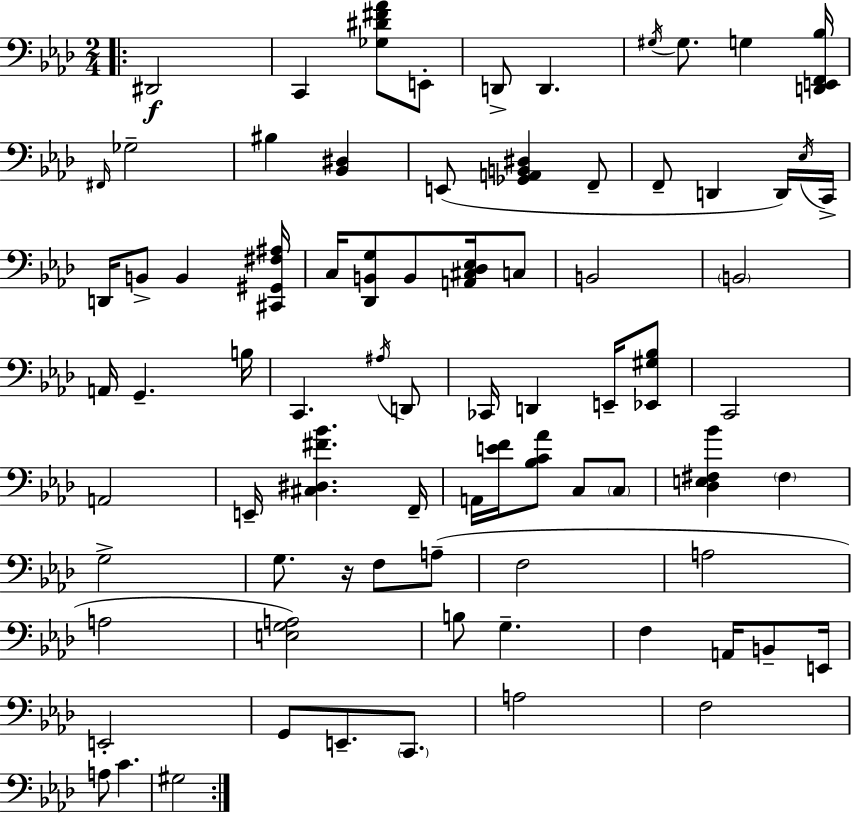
{
  \clef bass
  \numericTimeSignature
  \time 2/4
  \key aes \major
  \repeat volta 2 { \bar ".|:" dis,2\f | c,4 <ges dis' fis' aes'>8 e,8-. | d,8-> d,4. | \acciaccatura { gis16 } gis8. g4 <d, e, f, bes>16 | \break \grace { fis,16 } ges2-- | bis4 <bes, dis>4 | e,8( <ges, a, b, dis>4 f,8-- | f,8-- d,4 d,16) \acciaccatura { ees16 } c,16-> | \break d,16 b,8-> b,4 <cis, gis, fis ais>16 | c16 <des, b, g>8 b,8 <a, cis des ees>16 c8 | b,2 | \parenthesize b,2 | \break a,16 g,4.-- b16 | c,4. \acciaccatura { ais16 } d,8 | ces,16 d,4 e,16-- <ees, gis bes>8 | c,2 | \break a,2 | e,16-- <cis dis fis' bes'>4. f,16-- | a,16 <e' f'>16 <bes c' aes'>8 c8 \parenthesize c8 | <des e fis bes'>4 \parenthesize fis4 | \break g2-> | g8. r16 f8 a8--( | f2 | a2 | \break a2 | <e g a>2) | b8 g4.-- | f4 a,16 b,8-- e,16 | \break e,2-. | g,8 e,8.-- \parenthesize c,8. | a2 | f2 | \break a8 c'4. | gis2 | }
}